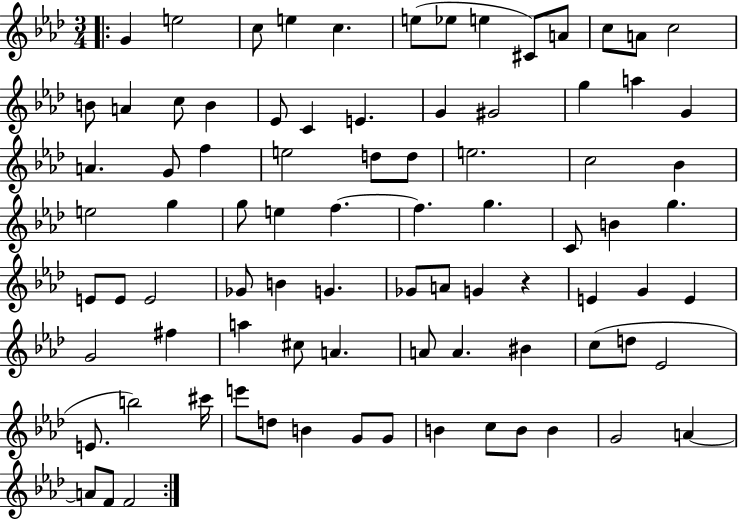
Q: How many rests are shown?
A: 1